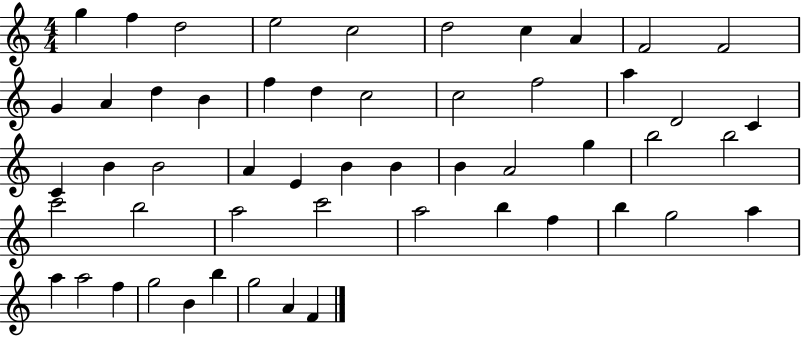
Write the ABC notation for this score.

X:1
T:
M:4/4
L:1/8
K:C
g2 f2 d4 | e4 c4 | d4 c2 A2 | F4 F4 |
G2 A2 d2 B2 | f2 d2 c4 | c4 f4 | a2 D4 C2 |
C2 B2 B4 | A2 E2 B2 B2 | B2 A4 g2 | b4 b4 |
c'4 b4 | a4 c'4 | a4 b2 f2 | b2 g4 a2 |
a2 a4 f2 | g4 B2 b2 | g4 A2 F2 |]